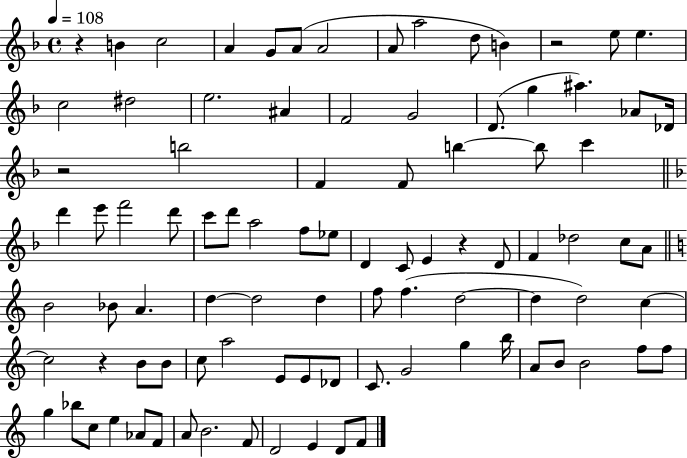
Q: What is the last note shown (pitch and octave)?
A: F4